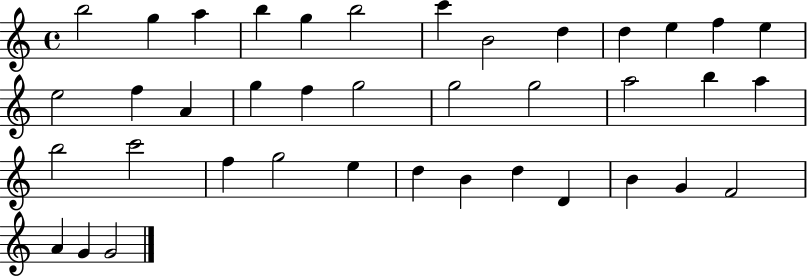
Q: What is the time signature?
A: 4/4